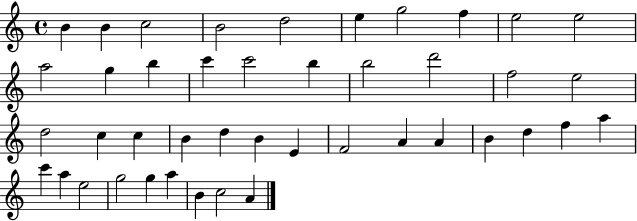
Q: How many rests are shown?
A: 0